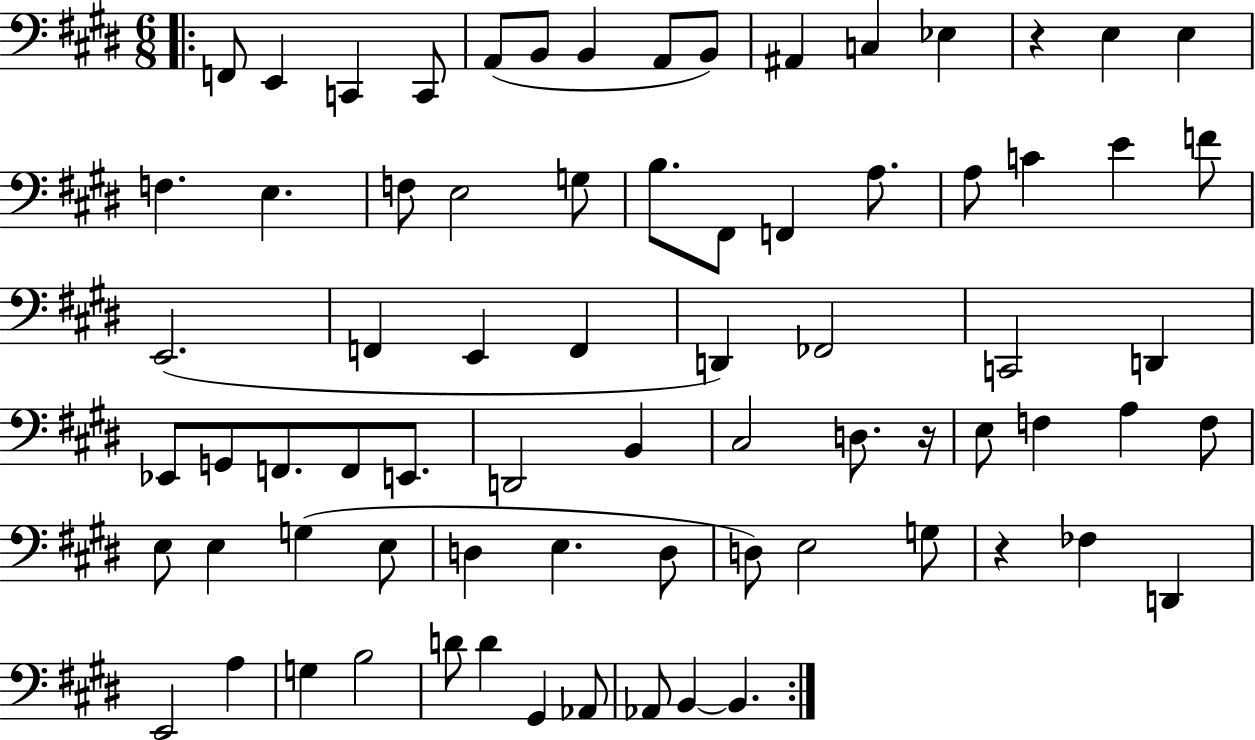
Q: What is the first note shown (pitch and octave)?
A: F2